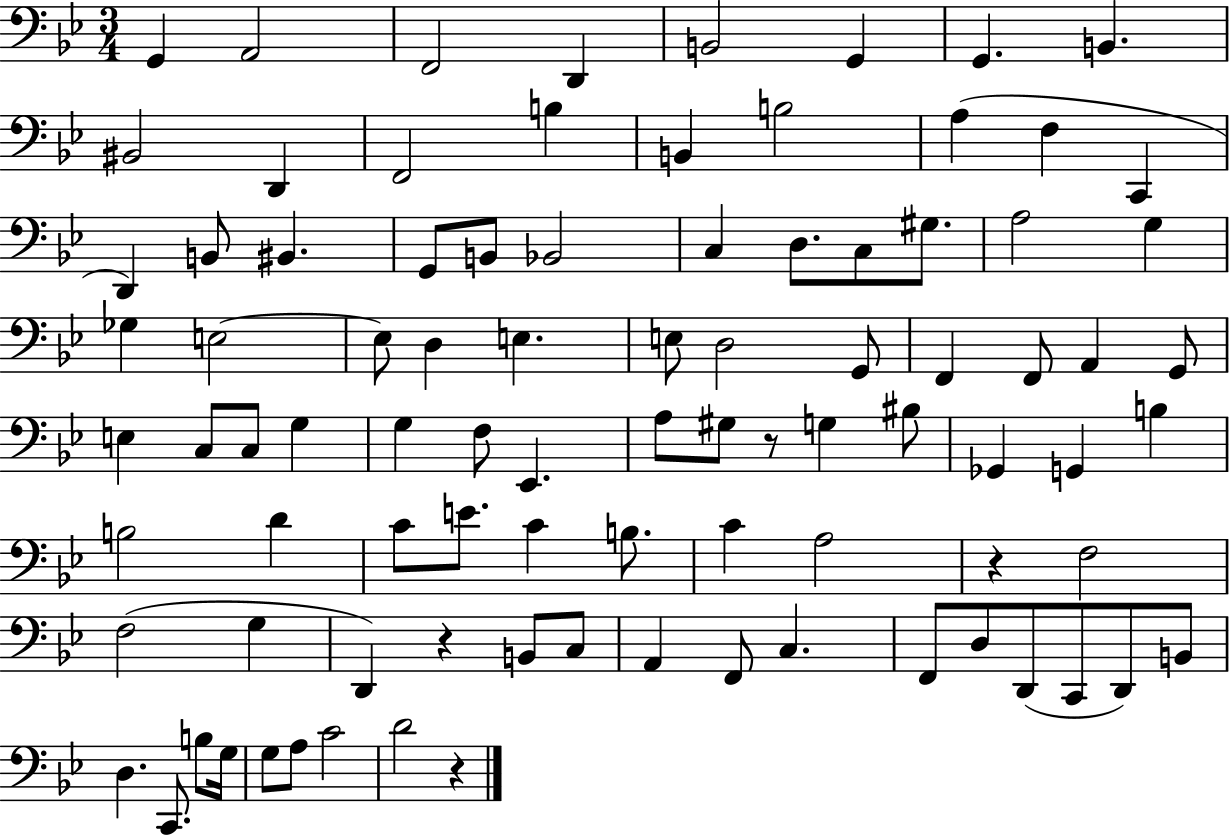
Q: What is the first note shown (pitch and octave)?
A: G2